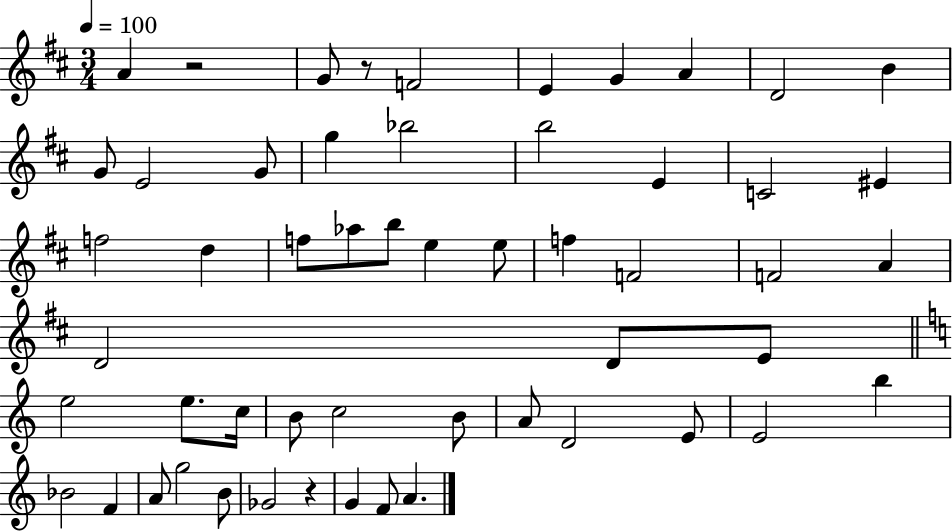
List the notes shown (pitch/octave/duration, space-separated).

A4/q R/h G4/e R/e F4/h E4/q G4/q A4/q D4/h B4/q G4/e E4/h G4/e G5/q Bb5/h B5/h E4/q C4/h E#4/q F5/h D5/q F5/e Ab5/e B5/e E5/q E5/e F5/q F4/h F4/h A4/q D4/h D4/e E4/e E5/h E5/e. C5/s B4/e C5/h B4/e A4/e D4/h E4/e E4/h B5/q Bb4/h F4/q A4/e G5/h B4/e Gb4/h R/q G4/q F4/e A4/q.